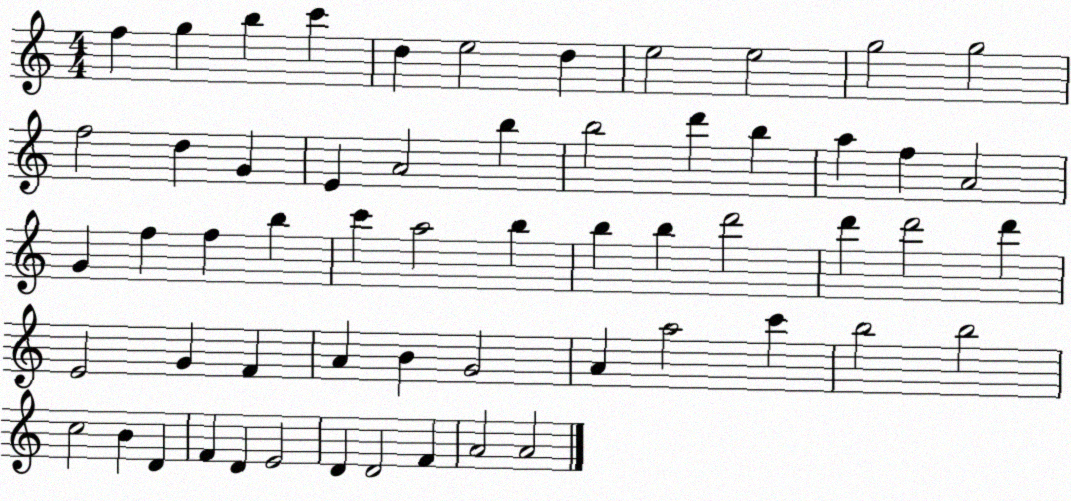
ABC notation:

X:1
T:
M:4/4
L:1/8
K:C
f2 g2 b2 c'2 | d2 e4 d2 | e4 e4 | g4 g4 |
f4 d2 G2 | E2 A4 b2 | b4 d'2 b2 | a2 f2 A4 |
G2 f2 f2 b2 | c'2 a4 b2 | b2 b2 d'4 | d'2 d'4 d'2 |
E4 G2 F2 | A2 B2 G4 | A2 a4 c'2 | b4 b4 |
c4 B2 D2 | F2 D2 E4 | D2 D4 F2 | A4 A4 |]